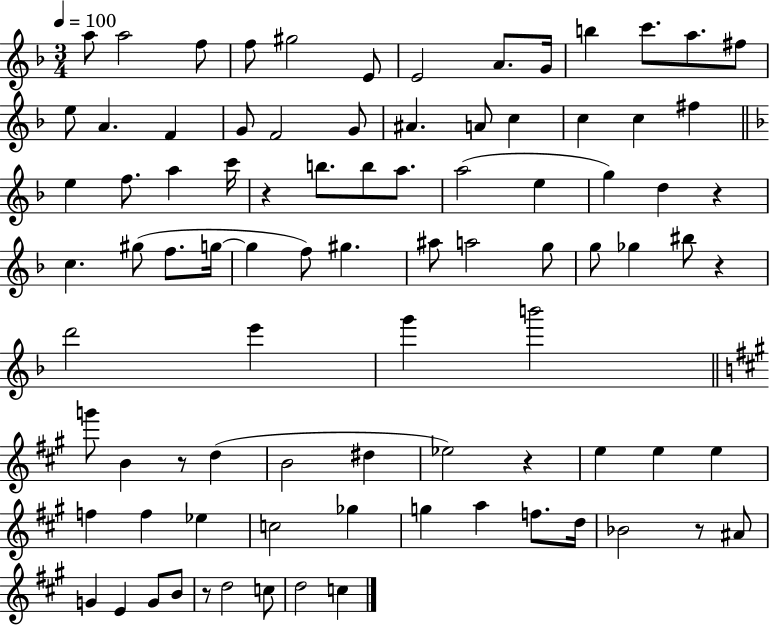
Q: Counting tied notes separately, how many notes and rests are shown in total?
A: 88